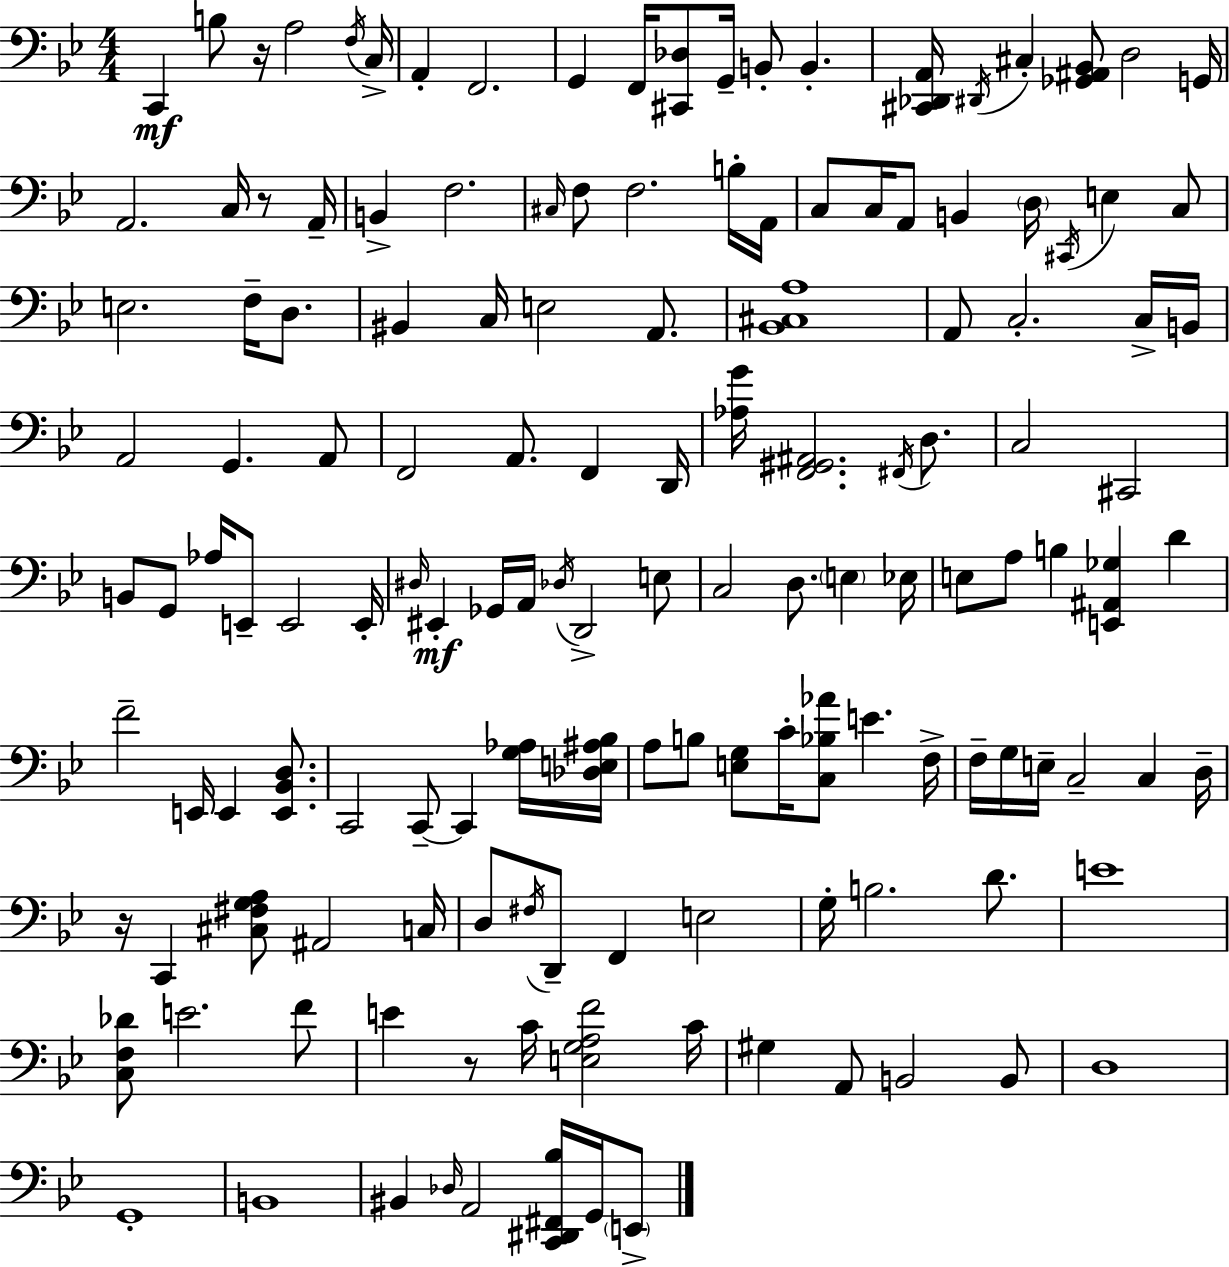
X:1
T:
M:4/4
L:1/8
K:Bb clef=bass
!mf!C,,2 =B, z/2 A,4 {/F,/2} !accent!C,/2 | .A,,2 F,,6 | G,,2 F,,/2 [^C,,_D,] !tenuto!G,,/2 .=B,, .=B,,3 | [^C,,_D,,A,,]/2 {/^D,,/2} .^C,2 [_G,,^A,,B,,] =D,4 =G,,/2 |
A,,6 C,/2 z !tenuto!A,,/2 | !accent!=B,,2 F,6 | {^C,/2} F, F,6 .=B,/2 A,,/2 | C, C,/2 A,, =B,,2 D,/2 {/^C,,/2} =E,2 =C, |
=E,6 !tenuto!F,/2 D,3/2 | ^B,,2 C,/2 =E,4 A,,3/2 | [B,,^C,A,]8 | A,, .C,6 !accent!C,/2 =B,,/2 |
A,,4 G,,3 A,, | F,,4 A,,3/2 F,,2 D,,/2 | [_A,G]/2 [F,,^G,,^A,,]6 {/^F,,/2} D,3/2 | C,4 ^C,,4 |
=B,, G,, _A,/2 !tenuto!=E,, =E,,4 .=E,,/2 | {^D,/2} !mf!.^E,,2 _G,,/2 A,,/2 {/_D,/2} !accent!=D,,4 =E, | C,4 D,3/2 =E,2 _E,/2 | =E, A, =B,2 [=E,,^A,,_G,]2 D2 |
!tenuto!F4 =E,,/2 =E,,2 [=E,,B,,D,]3/2 | C,,4 !tenuto!C,,- C,,2 [G,_A,]/2 [_D,=E,^A,B,]/2 | A, =B, [=E,G,] .C/2 [C,_B,_A] =E3 !accent!F,/2 | !tenuto!F,/2 G,/2 !tenuto!=E,/2 !tenuto!C,4 C,2 !tenuto!D,/2 |
z/2 C,,2 [^C,^F,G,A,] ^A,,4 =C,/2 | D, {/^F,/2} !tenuto!D,, =F,,2 =E,4 | .G,/2 =B,6 D3/2 | =E8 |
[C,F,_D] =E6 F | =E2 z C/2 [=E,G,A,F]4 C/2 | ^G,2 A,, =B,,4 =B,, | D,8 |
.G,,8 | =B,,8 | ^B,,2 {_D,/2} A,,4 [C,,^D,,^F,,_B,]/2 G,,/2 !accent!=E,, |]